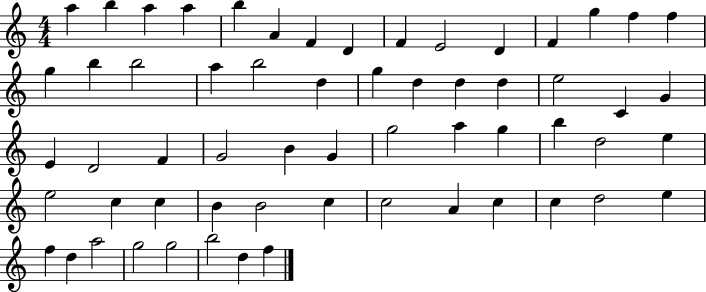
{
  \clef treble
  \numericTimeSignature
  \time 4/4
  \key c \major
  a''4 b''4 a''4 a''4 | b''4 a'4 f'4 d'4 | f'4 e'2 d'4 | f'4 g''4 f''4 f''4 | \break g''4 b''4 b''2 | a''4 b''2 d''4 | g''4 d''4 d''4 d''4 | e''2 c'4 g'4 | \break e'4 d'2 f'4 | g'2 b'4 g'4 | g''2 a''4 g''4 | b''4 d''2 e''4 | \break e''2 c''4 c''4 | b'4 b'2 c''4 | c''2 a'4 c''4 | c''4 d''2 e''4 | \break f''4 d''4 a''2 | g''2 g''2 | b''2 d''4 f''4 | \bar "|."
}